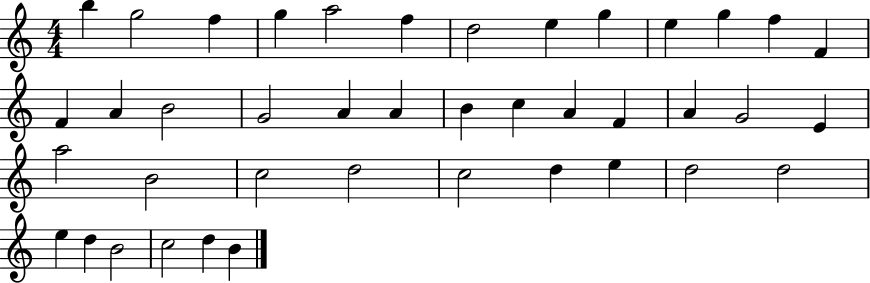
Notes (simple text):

B5/q G5/h F5/q G5/q A5/h F5/q D5/h E5/q G5/q E5/q G5/q F5/q F4/q F4/q A4/q B4/h G4/h A4/q A4/q B4/q C5/q A4/q F4/q A4/q G4/h E4/q A5/h B4/h C5/h D5/h C5/h D5/q E5/q D5/h D5/h E5/q D5/q B4/h C5/h D5/q B4/q